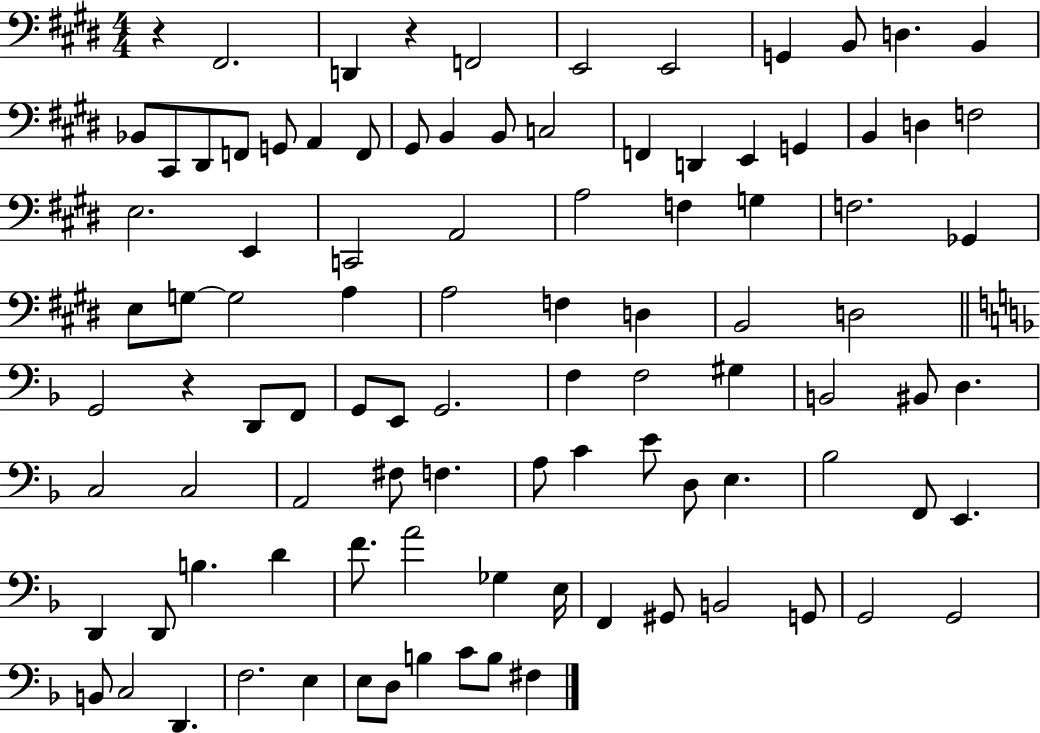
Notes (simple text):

R/q F#2/h. D2/q R/q F2/h E2/h E2/h G2/q B2/e D3/q. B2/q Bb2/e C#2/e D#2/e F2/e G2/e A2/q F2/e G#2/e B2/q B2/e C3/h F2/q D2/q E2/q G2/q B2/q D3/q F3/h E3/h. E2/q C2/h A2/h A3/h F3/q G3/q F3/h. Gb2/q E3/e G3/e G3/h A3/q A3/h F3/q D3/q B2/h D3/h G2/h R/q D2/e F2/e G2/e E2/e G2/h. F3/q F3/h G#3/q B2/h B#2/e D3/q. C3/h C3/h A2/h F#3/e F3/q. A3/e C4/q E4/e D3/e E3/q. Bb3/h F2/e E2/q. D2/q D2/e B3/q. D4/q F4/e. A4/h Gb3/q E3/s F2/q G#2/e B2/h G2/e G2/h G2/h B2/e C3/h D2/q. F3/h. E3/q E3/e D3/e B3/q C4/e B3/e F#3/q